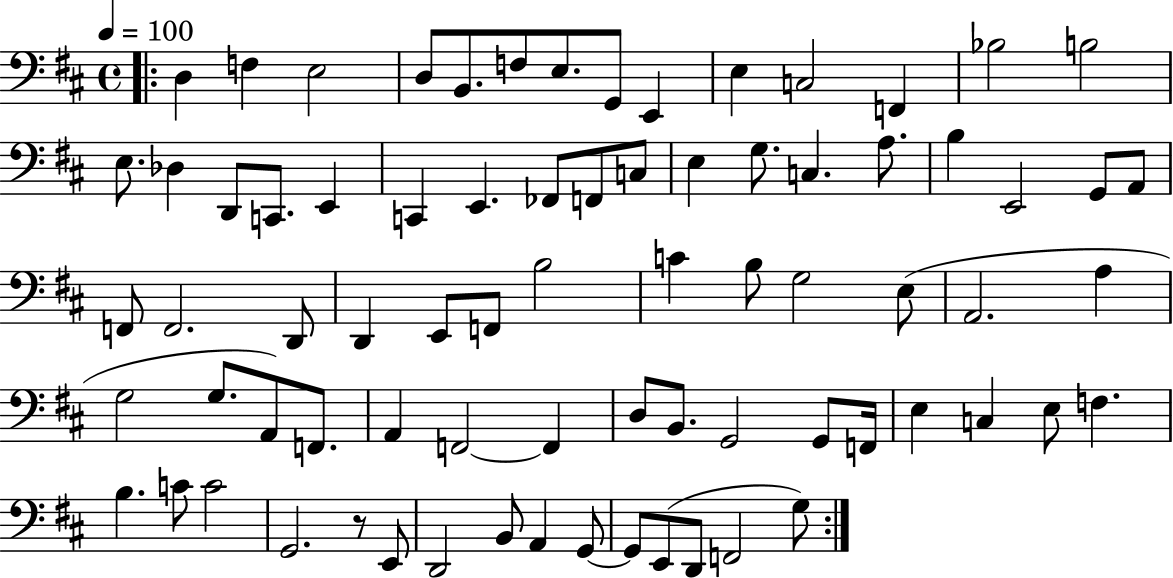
X:1
T:
M:C
L:1/8
Q:1/4=100
K:D clef=bass
|: D,2 =F,2 E,4 | D, B,,3/2 =F, E,3/2 G,, E,,2 | E,2 =C,4 =F,,2 | _B,4 =B,4 |
E,3/2 _D,2 =D,, =C,,3/2 E,,2 | =C,,2 E,,3 _F,, =F,, =C, | E,2 G,3/2 =C,3 A,3/2 | B,2 E,,4 G,, A,, |
=F,, =F,,6 D,, | D,,2 E,, =F,, B,4 | =C2 B, G,4 (E, | A,,6 A,2 |
G,4 G,3/2 A,,) =F,,3/2 | A,,2 =F,,4- =F,,2 | D, B,,3/2 G,,4 G,, =F,,/2 | E,2 =C,2 E, =F,3 |
B,3 =C =C4 | G,,6 z E,, | D,,4 B,, A,,2 G,,- | G,, (E,, D,, =F,,4 G,) :|